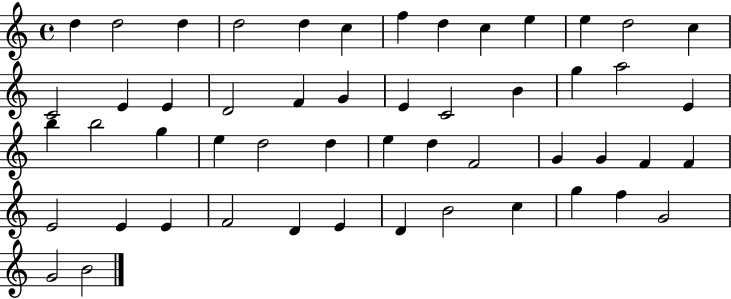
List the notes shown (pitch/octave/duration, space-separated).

D5/q D5/h D5/q D5/h D5/q C5/q F5/q D5/q C5/q E5/q E5/q D5/h C5/q C4/h E4/q E4/q D4/h F4/q G4/q E4/q C4/h B4/q G5/q A5/h E4/q B5/q B5/h G5/q E5/q D5/h D5/q E5/q D5/q F4/h G4/q G4/q F4/q F4/q E4/h E4/q E4/q F4/h D4/q E4/q D4/q B4/h C5/q G5/q F5/q G4/h G4/h B4/h